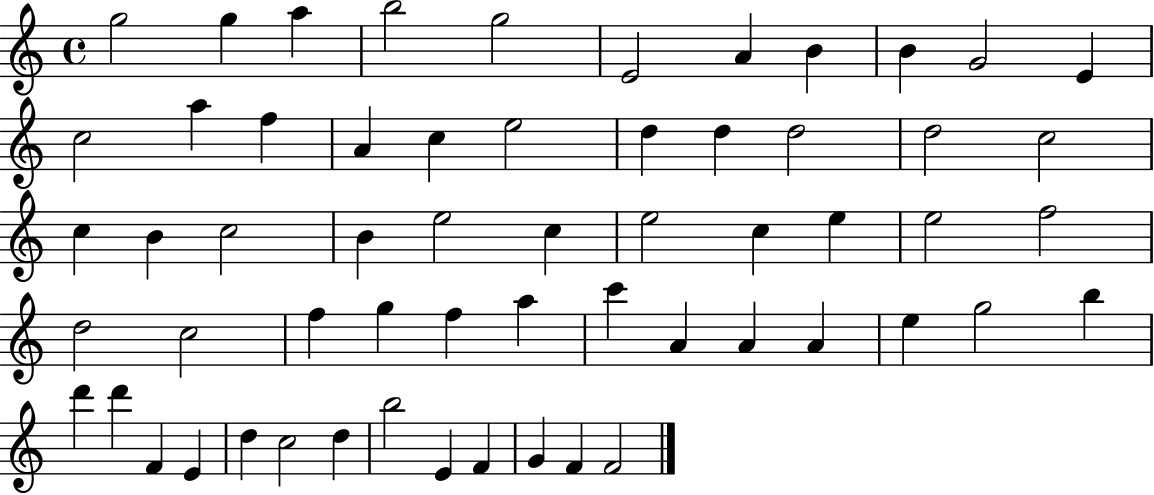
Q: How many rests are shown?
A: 0